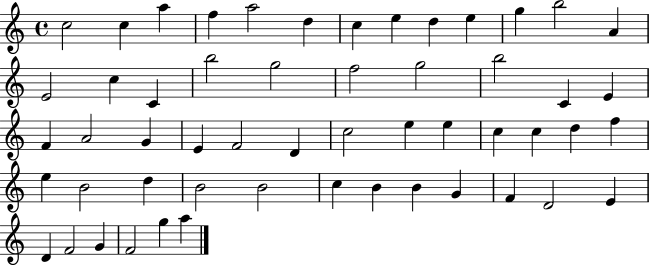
C5/h C5/q A5/q F5/q A5/h D5/q C5/q E5/q D5/q E5/q G5/q B5/h A4/q E4/h C5/q C4/q B5/h G5/h F5/h G5/h B5/h C4/q E4/q F4/q A4/h G4/q E4/q F4/h D4/q C5/h E5/q E5/q C5/q C5/q D5/q F5/q E5/q B4/h D5/q B4/h B4/h C5/q B4/q B4/q G4/q F4/q D4/h E4/q D4/q F4/h G4/q F4/h G5/q A5/q